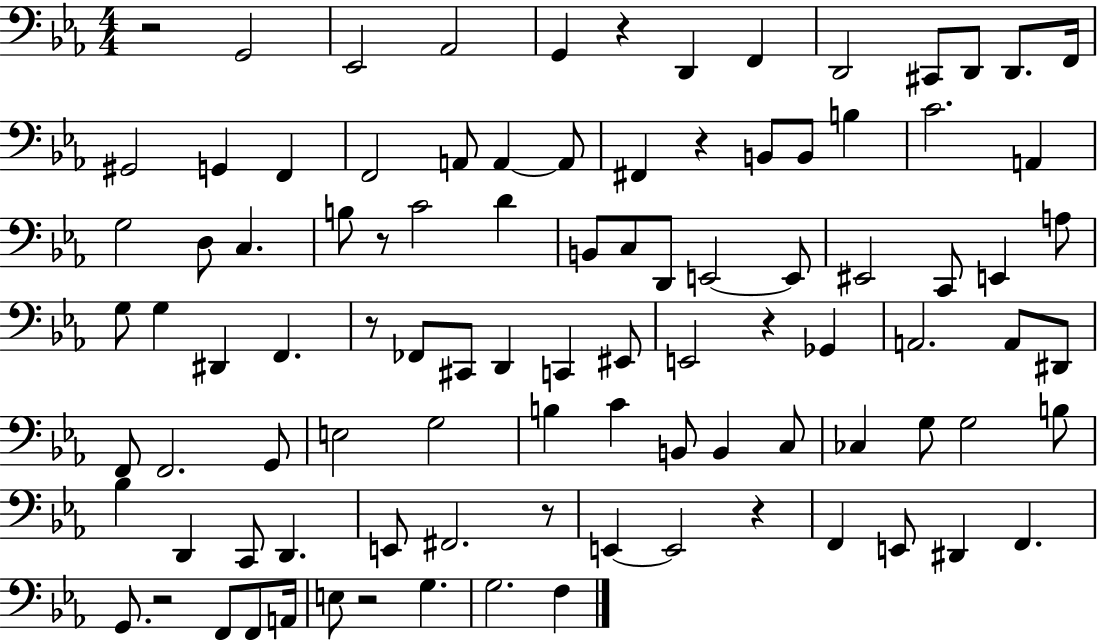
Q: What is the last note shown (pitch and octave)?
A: F3